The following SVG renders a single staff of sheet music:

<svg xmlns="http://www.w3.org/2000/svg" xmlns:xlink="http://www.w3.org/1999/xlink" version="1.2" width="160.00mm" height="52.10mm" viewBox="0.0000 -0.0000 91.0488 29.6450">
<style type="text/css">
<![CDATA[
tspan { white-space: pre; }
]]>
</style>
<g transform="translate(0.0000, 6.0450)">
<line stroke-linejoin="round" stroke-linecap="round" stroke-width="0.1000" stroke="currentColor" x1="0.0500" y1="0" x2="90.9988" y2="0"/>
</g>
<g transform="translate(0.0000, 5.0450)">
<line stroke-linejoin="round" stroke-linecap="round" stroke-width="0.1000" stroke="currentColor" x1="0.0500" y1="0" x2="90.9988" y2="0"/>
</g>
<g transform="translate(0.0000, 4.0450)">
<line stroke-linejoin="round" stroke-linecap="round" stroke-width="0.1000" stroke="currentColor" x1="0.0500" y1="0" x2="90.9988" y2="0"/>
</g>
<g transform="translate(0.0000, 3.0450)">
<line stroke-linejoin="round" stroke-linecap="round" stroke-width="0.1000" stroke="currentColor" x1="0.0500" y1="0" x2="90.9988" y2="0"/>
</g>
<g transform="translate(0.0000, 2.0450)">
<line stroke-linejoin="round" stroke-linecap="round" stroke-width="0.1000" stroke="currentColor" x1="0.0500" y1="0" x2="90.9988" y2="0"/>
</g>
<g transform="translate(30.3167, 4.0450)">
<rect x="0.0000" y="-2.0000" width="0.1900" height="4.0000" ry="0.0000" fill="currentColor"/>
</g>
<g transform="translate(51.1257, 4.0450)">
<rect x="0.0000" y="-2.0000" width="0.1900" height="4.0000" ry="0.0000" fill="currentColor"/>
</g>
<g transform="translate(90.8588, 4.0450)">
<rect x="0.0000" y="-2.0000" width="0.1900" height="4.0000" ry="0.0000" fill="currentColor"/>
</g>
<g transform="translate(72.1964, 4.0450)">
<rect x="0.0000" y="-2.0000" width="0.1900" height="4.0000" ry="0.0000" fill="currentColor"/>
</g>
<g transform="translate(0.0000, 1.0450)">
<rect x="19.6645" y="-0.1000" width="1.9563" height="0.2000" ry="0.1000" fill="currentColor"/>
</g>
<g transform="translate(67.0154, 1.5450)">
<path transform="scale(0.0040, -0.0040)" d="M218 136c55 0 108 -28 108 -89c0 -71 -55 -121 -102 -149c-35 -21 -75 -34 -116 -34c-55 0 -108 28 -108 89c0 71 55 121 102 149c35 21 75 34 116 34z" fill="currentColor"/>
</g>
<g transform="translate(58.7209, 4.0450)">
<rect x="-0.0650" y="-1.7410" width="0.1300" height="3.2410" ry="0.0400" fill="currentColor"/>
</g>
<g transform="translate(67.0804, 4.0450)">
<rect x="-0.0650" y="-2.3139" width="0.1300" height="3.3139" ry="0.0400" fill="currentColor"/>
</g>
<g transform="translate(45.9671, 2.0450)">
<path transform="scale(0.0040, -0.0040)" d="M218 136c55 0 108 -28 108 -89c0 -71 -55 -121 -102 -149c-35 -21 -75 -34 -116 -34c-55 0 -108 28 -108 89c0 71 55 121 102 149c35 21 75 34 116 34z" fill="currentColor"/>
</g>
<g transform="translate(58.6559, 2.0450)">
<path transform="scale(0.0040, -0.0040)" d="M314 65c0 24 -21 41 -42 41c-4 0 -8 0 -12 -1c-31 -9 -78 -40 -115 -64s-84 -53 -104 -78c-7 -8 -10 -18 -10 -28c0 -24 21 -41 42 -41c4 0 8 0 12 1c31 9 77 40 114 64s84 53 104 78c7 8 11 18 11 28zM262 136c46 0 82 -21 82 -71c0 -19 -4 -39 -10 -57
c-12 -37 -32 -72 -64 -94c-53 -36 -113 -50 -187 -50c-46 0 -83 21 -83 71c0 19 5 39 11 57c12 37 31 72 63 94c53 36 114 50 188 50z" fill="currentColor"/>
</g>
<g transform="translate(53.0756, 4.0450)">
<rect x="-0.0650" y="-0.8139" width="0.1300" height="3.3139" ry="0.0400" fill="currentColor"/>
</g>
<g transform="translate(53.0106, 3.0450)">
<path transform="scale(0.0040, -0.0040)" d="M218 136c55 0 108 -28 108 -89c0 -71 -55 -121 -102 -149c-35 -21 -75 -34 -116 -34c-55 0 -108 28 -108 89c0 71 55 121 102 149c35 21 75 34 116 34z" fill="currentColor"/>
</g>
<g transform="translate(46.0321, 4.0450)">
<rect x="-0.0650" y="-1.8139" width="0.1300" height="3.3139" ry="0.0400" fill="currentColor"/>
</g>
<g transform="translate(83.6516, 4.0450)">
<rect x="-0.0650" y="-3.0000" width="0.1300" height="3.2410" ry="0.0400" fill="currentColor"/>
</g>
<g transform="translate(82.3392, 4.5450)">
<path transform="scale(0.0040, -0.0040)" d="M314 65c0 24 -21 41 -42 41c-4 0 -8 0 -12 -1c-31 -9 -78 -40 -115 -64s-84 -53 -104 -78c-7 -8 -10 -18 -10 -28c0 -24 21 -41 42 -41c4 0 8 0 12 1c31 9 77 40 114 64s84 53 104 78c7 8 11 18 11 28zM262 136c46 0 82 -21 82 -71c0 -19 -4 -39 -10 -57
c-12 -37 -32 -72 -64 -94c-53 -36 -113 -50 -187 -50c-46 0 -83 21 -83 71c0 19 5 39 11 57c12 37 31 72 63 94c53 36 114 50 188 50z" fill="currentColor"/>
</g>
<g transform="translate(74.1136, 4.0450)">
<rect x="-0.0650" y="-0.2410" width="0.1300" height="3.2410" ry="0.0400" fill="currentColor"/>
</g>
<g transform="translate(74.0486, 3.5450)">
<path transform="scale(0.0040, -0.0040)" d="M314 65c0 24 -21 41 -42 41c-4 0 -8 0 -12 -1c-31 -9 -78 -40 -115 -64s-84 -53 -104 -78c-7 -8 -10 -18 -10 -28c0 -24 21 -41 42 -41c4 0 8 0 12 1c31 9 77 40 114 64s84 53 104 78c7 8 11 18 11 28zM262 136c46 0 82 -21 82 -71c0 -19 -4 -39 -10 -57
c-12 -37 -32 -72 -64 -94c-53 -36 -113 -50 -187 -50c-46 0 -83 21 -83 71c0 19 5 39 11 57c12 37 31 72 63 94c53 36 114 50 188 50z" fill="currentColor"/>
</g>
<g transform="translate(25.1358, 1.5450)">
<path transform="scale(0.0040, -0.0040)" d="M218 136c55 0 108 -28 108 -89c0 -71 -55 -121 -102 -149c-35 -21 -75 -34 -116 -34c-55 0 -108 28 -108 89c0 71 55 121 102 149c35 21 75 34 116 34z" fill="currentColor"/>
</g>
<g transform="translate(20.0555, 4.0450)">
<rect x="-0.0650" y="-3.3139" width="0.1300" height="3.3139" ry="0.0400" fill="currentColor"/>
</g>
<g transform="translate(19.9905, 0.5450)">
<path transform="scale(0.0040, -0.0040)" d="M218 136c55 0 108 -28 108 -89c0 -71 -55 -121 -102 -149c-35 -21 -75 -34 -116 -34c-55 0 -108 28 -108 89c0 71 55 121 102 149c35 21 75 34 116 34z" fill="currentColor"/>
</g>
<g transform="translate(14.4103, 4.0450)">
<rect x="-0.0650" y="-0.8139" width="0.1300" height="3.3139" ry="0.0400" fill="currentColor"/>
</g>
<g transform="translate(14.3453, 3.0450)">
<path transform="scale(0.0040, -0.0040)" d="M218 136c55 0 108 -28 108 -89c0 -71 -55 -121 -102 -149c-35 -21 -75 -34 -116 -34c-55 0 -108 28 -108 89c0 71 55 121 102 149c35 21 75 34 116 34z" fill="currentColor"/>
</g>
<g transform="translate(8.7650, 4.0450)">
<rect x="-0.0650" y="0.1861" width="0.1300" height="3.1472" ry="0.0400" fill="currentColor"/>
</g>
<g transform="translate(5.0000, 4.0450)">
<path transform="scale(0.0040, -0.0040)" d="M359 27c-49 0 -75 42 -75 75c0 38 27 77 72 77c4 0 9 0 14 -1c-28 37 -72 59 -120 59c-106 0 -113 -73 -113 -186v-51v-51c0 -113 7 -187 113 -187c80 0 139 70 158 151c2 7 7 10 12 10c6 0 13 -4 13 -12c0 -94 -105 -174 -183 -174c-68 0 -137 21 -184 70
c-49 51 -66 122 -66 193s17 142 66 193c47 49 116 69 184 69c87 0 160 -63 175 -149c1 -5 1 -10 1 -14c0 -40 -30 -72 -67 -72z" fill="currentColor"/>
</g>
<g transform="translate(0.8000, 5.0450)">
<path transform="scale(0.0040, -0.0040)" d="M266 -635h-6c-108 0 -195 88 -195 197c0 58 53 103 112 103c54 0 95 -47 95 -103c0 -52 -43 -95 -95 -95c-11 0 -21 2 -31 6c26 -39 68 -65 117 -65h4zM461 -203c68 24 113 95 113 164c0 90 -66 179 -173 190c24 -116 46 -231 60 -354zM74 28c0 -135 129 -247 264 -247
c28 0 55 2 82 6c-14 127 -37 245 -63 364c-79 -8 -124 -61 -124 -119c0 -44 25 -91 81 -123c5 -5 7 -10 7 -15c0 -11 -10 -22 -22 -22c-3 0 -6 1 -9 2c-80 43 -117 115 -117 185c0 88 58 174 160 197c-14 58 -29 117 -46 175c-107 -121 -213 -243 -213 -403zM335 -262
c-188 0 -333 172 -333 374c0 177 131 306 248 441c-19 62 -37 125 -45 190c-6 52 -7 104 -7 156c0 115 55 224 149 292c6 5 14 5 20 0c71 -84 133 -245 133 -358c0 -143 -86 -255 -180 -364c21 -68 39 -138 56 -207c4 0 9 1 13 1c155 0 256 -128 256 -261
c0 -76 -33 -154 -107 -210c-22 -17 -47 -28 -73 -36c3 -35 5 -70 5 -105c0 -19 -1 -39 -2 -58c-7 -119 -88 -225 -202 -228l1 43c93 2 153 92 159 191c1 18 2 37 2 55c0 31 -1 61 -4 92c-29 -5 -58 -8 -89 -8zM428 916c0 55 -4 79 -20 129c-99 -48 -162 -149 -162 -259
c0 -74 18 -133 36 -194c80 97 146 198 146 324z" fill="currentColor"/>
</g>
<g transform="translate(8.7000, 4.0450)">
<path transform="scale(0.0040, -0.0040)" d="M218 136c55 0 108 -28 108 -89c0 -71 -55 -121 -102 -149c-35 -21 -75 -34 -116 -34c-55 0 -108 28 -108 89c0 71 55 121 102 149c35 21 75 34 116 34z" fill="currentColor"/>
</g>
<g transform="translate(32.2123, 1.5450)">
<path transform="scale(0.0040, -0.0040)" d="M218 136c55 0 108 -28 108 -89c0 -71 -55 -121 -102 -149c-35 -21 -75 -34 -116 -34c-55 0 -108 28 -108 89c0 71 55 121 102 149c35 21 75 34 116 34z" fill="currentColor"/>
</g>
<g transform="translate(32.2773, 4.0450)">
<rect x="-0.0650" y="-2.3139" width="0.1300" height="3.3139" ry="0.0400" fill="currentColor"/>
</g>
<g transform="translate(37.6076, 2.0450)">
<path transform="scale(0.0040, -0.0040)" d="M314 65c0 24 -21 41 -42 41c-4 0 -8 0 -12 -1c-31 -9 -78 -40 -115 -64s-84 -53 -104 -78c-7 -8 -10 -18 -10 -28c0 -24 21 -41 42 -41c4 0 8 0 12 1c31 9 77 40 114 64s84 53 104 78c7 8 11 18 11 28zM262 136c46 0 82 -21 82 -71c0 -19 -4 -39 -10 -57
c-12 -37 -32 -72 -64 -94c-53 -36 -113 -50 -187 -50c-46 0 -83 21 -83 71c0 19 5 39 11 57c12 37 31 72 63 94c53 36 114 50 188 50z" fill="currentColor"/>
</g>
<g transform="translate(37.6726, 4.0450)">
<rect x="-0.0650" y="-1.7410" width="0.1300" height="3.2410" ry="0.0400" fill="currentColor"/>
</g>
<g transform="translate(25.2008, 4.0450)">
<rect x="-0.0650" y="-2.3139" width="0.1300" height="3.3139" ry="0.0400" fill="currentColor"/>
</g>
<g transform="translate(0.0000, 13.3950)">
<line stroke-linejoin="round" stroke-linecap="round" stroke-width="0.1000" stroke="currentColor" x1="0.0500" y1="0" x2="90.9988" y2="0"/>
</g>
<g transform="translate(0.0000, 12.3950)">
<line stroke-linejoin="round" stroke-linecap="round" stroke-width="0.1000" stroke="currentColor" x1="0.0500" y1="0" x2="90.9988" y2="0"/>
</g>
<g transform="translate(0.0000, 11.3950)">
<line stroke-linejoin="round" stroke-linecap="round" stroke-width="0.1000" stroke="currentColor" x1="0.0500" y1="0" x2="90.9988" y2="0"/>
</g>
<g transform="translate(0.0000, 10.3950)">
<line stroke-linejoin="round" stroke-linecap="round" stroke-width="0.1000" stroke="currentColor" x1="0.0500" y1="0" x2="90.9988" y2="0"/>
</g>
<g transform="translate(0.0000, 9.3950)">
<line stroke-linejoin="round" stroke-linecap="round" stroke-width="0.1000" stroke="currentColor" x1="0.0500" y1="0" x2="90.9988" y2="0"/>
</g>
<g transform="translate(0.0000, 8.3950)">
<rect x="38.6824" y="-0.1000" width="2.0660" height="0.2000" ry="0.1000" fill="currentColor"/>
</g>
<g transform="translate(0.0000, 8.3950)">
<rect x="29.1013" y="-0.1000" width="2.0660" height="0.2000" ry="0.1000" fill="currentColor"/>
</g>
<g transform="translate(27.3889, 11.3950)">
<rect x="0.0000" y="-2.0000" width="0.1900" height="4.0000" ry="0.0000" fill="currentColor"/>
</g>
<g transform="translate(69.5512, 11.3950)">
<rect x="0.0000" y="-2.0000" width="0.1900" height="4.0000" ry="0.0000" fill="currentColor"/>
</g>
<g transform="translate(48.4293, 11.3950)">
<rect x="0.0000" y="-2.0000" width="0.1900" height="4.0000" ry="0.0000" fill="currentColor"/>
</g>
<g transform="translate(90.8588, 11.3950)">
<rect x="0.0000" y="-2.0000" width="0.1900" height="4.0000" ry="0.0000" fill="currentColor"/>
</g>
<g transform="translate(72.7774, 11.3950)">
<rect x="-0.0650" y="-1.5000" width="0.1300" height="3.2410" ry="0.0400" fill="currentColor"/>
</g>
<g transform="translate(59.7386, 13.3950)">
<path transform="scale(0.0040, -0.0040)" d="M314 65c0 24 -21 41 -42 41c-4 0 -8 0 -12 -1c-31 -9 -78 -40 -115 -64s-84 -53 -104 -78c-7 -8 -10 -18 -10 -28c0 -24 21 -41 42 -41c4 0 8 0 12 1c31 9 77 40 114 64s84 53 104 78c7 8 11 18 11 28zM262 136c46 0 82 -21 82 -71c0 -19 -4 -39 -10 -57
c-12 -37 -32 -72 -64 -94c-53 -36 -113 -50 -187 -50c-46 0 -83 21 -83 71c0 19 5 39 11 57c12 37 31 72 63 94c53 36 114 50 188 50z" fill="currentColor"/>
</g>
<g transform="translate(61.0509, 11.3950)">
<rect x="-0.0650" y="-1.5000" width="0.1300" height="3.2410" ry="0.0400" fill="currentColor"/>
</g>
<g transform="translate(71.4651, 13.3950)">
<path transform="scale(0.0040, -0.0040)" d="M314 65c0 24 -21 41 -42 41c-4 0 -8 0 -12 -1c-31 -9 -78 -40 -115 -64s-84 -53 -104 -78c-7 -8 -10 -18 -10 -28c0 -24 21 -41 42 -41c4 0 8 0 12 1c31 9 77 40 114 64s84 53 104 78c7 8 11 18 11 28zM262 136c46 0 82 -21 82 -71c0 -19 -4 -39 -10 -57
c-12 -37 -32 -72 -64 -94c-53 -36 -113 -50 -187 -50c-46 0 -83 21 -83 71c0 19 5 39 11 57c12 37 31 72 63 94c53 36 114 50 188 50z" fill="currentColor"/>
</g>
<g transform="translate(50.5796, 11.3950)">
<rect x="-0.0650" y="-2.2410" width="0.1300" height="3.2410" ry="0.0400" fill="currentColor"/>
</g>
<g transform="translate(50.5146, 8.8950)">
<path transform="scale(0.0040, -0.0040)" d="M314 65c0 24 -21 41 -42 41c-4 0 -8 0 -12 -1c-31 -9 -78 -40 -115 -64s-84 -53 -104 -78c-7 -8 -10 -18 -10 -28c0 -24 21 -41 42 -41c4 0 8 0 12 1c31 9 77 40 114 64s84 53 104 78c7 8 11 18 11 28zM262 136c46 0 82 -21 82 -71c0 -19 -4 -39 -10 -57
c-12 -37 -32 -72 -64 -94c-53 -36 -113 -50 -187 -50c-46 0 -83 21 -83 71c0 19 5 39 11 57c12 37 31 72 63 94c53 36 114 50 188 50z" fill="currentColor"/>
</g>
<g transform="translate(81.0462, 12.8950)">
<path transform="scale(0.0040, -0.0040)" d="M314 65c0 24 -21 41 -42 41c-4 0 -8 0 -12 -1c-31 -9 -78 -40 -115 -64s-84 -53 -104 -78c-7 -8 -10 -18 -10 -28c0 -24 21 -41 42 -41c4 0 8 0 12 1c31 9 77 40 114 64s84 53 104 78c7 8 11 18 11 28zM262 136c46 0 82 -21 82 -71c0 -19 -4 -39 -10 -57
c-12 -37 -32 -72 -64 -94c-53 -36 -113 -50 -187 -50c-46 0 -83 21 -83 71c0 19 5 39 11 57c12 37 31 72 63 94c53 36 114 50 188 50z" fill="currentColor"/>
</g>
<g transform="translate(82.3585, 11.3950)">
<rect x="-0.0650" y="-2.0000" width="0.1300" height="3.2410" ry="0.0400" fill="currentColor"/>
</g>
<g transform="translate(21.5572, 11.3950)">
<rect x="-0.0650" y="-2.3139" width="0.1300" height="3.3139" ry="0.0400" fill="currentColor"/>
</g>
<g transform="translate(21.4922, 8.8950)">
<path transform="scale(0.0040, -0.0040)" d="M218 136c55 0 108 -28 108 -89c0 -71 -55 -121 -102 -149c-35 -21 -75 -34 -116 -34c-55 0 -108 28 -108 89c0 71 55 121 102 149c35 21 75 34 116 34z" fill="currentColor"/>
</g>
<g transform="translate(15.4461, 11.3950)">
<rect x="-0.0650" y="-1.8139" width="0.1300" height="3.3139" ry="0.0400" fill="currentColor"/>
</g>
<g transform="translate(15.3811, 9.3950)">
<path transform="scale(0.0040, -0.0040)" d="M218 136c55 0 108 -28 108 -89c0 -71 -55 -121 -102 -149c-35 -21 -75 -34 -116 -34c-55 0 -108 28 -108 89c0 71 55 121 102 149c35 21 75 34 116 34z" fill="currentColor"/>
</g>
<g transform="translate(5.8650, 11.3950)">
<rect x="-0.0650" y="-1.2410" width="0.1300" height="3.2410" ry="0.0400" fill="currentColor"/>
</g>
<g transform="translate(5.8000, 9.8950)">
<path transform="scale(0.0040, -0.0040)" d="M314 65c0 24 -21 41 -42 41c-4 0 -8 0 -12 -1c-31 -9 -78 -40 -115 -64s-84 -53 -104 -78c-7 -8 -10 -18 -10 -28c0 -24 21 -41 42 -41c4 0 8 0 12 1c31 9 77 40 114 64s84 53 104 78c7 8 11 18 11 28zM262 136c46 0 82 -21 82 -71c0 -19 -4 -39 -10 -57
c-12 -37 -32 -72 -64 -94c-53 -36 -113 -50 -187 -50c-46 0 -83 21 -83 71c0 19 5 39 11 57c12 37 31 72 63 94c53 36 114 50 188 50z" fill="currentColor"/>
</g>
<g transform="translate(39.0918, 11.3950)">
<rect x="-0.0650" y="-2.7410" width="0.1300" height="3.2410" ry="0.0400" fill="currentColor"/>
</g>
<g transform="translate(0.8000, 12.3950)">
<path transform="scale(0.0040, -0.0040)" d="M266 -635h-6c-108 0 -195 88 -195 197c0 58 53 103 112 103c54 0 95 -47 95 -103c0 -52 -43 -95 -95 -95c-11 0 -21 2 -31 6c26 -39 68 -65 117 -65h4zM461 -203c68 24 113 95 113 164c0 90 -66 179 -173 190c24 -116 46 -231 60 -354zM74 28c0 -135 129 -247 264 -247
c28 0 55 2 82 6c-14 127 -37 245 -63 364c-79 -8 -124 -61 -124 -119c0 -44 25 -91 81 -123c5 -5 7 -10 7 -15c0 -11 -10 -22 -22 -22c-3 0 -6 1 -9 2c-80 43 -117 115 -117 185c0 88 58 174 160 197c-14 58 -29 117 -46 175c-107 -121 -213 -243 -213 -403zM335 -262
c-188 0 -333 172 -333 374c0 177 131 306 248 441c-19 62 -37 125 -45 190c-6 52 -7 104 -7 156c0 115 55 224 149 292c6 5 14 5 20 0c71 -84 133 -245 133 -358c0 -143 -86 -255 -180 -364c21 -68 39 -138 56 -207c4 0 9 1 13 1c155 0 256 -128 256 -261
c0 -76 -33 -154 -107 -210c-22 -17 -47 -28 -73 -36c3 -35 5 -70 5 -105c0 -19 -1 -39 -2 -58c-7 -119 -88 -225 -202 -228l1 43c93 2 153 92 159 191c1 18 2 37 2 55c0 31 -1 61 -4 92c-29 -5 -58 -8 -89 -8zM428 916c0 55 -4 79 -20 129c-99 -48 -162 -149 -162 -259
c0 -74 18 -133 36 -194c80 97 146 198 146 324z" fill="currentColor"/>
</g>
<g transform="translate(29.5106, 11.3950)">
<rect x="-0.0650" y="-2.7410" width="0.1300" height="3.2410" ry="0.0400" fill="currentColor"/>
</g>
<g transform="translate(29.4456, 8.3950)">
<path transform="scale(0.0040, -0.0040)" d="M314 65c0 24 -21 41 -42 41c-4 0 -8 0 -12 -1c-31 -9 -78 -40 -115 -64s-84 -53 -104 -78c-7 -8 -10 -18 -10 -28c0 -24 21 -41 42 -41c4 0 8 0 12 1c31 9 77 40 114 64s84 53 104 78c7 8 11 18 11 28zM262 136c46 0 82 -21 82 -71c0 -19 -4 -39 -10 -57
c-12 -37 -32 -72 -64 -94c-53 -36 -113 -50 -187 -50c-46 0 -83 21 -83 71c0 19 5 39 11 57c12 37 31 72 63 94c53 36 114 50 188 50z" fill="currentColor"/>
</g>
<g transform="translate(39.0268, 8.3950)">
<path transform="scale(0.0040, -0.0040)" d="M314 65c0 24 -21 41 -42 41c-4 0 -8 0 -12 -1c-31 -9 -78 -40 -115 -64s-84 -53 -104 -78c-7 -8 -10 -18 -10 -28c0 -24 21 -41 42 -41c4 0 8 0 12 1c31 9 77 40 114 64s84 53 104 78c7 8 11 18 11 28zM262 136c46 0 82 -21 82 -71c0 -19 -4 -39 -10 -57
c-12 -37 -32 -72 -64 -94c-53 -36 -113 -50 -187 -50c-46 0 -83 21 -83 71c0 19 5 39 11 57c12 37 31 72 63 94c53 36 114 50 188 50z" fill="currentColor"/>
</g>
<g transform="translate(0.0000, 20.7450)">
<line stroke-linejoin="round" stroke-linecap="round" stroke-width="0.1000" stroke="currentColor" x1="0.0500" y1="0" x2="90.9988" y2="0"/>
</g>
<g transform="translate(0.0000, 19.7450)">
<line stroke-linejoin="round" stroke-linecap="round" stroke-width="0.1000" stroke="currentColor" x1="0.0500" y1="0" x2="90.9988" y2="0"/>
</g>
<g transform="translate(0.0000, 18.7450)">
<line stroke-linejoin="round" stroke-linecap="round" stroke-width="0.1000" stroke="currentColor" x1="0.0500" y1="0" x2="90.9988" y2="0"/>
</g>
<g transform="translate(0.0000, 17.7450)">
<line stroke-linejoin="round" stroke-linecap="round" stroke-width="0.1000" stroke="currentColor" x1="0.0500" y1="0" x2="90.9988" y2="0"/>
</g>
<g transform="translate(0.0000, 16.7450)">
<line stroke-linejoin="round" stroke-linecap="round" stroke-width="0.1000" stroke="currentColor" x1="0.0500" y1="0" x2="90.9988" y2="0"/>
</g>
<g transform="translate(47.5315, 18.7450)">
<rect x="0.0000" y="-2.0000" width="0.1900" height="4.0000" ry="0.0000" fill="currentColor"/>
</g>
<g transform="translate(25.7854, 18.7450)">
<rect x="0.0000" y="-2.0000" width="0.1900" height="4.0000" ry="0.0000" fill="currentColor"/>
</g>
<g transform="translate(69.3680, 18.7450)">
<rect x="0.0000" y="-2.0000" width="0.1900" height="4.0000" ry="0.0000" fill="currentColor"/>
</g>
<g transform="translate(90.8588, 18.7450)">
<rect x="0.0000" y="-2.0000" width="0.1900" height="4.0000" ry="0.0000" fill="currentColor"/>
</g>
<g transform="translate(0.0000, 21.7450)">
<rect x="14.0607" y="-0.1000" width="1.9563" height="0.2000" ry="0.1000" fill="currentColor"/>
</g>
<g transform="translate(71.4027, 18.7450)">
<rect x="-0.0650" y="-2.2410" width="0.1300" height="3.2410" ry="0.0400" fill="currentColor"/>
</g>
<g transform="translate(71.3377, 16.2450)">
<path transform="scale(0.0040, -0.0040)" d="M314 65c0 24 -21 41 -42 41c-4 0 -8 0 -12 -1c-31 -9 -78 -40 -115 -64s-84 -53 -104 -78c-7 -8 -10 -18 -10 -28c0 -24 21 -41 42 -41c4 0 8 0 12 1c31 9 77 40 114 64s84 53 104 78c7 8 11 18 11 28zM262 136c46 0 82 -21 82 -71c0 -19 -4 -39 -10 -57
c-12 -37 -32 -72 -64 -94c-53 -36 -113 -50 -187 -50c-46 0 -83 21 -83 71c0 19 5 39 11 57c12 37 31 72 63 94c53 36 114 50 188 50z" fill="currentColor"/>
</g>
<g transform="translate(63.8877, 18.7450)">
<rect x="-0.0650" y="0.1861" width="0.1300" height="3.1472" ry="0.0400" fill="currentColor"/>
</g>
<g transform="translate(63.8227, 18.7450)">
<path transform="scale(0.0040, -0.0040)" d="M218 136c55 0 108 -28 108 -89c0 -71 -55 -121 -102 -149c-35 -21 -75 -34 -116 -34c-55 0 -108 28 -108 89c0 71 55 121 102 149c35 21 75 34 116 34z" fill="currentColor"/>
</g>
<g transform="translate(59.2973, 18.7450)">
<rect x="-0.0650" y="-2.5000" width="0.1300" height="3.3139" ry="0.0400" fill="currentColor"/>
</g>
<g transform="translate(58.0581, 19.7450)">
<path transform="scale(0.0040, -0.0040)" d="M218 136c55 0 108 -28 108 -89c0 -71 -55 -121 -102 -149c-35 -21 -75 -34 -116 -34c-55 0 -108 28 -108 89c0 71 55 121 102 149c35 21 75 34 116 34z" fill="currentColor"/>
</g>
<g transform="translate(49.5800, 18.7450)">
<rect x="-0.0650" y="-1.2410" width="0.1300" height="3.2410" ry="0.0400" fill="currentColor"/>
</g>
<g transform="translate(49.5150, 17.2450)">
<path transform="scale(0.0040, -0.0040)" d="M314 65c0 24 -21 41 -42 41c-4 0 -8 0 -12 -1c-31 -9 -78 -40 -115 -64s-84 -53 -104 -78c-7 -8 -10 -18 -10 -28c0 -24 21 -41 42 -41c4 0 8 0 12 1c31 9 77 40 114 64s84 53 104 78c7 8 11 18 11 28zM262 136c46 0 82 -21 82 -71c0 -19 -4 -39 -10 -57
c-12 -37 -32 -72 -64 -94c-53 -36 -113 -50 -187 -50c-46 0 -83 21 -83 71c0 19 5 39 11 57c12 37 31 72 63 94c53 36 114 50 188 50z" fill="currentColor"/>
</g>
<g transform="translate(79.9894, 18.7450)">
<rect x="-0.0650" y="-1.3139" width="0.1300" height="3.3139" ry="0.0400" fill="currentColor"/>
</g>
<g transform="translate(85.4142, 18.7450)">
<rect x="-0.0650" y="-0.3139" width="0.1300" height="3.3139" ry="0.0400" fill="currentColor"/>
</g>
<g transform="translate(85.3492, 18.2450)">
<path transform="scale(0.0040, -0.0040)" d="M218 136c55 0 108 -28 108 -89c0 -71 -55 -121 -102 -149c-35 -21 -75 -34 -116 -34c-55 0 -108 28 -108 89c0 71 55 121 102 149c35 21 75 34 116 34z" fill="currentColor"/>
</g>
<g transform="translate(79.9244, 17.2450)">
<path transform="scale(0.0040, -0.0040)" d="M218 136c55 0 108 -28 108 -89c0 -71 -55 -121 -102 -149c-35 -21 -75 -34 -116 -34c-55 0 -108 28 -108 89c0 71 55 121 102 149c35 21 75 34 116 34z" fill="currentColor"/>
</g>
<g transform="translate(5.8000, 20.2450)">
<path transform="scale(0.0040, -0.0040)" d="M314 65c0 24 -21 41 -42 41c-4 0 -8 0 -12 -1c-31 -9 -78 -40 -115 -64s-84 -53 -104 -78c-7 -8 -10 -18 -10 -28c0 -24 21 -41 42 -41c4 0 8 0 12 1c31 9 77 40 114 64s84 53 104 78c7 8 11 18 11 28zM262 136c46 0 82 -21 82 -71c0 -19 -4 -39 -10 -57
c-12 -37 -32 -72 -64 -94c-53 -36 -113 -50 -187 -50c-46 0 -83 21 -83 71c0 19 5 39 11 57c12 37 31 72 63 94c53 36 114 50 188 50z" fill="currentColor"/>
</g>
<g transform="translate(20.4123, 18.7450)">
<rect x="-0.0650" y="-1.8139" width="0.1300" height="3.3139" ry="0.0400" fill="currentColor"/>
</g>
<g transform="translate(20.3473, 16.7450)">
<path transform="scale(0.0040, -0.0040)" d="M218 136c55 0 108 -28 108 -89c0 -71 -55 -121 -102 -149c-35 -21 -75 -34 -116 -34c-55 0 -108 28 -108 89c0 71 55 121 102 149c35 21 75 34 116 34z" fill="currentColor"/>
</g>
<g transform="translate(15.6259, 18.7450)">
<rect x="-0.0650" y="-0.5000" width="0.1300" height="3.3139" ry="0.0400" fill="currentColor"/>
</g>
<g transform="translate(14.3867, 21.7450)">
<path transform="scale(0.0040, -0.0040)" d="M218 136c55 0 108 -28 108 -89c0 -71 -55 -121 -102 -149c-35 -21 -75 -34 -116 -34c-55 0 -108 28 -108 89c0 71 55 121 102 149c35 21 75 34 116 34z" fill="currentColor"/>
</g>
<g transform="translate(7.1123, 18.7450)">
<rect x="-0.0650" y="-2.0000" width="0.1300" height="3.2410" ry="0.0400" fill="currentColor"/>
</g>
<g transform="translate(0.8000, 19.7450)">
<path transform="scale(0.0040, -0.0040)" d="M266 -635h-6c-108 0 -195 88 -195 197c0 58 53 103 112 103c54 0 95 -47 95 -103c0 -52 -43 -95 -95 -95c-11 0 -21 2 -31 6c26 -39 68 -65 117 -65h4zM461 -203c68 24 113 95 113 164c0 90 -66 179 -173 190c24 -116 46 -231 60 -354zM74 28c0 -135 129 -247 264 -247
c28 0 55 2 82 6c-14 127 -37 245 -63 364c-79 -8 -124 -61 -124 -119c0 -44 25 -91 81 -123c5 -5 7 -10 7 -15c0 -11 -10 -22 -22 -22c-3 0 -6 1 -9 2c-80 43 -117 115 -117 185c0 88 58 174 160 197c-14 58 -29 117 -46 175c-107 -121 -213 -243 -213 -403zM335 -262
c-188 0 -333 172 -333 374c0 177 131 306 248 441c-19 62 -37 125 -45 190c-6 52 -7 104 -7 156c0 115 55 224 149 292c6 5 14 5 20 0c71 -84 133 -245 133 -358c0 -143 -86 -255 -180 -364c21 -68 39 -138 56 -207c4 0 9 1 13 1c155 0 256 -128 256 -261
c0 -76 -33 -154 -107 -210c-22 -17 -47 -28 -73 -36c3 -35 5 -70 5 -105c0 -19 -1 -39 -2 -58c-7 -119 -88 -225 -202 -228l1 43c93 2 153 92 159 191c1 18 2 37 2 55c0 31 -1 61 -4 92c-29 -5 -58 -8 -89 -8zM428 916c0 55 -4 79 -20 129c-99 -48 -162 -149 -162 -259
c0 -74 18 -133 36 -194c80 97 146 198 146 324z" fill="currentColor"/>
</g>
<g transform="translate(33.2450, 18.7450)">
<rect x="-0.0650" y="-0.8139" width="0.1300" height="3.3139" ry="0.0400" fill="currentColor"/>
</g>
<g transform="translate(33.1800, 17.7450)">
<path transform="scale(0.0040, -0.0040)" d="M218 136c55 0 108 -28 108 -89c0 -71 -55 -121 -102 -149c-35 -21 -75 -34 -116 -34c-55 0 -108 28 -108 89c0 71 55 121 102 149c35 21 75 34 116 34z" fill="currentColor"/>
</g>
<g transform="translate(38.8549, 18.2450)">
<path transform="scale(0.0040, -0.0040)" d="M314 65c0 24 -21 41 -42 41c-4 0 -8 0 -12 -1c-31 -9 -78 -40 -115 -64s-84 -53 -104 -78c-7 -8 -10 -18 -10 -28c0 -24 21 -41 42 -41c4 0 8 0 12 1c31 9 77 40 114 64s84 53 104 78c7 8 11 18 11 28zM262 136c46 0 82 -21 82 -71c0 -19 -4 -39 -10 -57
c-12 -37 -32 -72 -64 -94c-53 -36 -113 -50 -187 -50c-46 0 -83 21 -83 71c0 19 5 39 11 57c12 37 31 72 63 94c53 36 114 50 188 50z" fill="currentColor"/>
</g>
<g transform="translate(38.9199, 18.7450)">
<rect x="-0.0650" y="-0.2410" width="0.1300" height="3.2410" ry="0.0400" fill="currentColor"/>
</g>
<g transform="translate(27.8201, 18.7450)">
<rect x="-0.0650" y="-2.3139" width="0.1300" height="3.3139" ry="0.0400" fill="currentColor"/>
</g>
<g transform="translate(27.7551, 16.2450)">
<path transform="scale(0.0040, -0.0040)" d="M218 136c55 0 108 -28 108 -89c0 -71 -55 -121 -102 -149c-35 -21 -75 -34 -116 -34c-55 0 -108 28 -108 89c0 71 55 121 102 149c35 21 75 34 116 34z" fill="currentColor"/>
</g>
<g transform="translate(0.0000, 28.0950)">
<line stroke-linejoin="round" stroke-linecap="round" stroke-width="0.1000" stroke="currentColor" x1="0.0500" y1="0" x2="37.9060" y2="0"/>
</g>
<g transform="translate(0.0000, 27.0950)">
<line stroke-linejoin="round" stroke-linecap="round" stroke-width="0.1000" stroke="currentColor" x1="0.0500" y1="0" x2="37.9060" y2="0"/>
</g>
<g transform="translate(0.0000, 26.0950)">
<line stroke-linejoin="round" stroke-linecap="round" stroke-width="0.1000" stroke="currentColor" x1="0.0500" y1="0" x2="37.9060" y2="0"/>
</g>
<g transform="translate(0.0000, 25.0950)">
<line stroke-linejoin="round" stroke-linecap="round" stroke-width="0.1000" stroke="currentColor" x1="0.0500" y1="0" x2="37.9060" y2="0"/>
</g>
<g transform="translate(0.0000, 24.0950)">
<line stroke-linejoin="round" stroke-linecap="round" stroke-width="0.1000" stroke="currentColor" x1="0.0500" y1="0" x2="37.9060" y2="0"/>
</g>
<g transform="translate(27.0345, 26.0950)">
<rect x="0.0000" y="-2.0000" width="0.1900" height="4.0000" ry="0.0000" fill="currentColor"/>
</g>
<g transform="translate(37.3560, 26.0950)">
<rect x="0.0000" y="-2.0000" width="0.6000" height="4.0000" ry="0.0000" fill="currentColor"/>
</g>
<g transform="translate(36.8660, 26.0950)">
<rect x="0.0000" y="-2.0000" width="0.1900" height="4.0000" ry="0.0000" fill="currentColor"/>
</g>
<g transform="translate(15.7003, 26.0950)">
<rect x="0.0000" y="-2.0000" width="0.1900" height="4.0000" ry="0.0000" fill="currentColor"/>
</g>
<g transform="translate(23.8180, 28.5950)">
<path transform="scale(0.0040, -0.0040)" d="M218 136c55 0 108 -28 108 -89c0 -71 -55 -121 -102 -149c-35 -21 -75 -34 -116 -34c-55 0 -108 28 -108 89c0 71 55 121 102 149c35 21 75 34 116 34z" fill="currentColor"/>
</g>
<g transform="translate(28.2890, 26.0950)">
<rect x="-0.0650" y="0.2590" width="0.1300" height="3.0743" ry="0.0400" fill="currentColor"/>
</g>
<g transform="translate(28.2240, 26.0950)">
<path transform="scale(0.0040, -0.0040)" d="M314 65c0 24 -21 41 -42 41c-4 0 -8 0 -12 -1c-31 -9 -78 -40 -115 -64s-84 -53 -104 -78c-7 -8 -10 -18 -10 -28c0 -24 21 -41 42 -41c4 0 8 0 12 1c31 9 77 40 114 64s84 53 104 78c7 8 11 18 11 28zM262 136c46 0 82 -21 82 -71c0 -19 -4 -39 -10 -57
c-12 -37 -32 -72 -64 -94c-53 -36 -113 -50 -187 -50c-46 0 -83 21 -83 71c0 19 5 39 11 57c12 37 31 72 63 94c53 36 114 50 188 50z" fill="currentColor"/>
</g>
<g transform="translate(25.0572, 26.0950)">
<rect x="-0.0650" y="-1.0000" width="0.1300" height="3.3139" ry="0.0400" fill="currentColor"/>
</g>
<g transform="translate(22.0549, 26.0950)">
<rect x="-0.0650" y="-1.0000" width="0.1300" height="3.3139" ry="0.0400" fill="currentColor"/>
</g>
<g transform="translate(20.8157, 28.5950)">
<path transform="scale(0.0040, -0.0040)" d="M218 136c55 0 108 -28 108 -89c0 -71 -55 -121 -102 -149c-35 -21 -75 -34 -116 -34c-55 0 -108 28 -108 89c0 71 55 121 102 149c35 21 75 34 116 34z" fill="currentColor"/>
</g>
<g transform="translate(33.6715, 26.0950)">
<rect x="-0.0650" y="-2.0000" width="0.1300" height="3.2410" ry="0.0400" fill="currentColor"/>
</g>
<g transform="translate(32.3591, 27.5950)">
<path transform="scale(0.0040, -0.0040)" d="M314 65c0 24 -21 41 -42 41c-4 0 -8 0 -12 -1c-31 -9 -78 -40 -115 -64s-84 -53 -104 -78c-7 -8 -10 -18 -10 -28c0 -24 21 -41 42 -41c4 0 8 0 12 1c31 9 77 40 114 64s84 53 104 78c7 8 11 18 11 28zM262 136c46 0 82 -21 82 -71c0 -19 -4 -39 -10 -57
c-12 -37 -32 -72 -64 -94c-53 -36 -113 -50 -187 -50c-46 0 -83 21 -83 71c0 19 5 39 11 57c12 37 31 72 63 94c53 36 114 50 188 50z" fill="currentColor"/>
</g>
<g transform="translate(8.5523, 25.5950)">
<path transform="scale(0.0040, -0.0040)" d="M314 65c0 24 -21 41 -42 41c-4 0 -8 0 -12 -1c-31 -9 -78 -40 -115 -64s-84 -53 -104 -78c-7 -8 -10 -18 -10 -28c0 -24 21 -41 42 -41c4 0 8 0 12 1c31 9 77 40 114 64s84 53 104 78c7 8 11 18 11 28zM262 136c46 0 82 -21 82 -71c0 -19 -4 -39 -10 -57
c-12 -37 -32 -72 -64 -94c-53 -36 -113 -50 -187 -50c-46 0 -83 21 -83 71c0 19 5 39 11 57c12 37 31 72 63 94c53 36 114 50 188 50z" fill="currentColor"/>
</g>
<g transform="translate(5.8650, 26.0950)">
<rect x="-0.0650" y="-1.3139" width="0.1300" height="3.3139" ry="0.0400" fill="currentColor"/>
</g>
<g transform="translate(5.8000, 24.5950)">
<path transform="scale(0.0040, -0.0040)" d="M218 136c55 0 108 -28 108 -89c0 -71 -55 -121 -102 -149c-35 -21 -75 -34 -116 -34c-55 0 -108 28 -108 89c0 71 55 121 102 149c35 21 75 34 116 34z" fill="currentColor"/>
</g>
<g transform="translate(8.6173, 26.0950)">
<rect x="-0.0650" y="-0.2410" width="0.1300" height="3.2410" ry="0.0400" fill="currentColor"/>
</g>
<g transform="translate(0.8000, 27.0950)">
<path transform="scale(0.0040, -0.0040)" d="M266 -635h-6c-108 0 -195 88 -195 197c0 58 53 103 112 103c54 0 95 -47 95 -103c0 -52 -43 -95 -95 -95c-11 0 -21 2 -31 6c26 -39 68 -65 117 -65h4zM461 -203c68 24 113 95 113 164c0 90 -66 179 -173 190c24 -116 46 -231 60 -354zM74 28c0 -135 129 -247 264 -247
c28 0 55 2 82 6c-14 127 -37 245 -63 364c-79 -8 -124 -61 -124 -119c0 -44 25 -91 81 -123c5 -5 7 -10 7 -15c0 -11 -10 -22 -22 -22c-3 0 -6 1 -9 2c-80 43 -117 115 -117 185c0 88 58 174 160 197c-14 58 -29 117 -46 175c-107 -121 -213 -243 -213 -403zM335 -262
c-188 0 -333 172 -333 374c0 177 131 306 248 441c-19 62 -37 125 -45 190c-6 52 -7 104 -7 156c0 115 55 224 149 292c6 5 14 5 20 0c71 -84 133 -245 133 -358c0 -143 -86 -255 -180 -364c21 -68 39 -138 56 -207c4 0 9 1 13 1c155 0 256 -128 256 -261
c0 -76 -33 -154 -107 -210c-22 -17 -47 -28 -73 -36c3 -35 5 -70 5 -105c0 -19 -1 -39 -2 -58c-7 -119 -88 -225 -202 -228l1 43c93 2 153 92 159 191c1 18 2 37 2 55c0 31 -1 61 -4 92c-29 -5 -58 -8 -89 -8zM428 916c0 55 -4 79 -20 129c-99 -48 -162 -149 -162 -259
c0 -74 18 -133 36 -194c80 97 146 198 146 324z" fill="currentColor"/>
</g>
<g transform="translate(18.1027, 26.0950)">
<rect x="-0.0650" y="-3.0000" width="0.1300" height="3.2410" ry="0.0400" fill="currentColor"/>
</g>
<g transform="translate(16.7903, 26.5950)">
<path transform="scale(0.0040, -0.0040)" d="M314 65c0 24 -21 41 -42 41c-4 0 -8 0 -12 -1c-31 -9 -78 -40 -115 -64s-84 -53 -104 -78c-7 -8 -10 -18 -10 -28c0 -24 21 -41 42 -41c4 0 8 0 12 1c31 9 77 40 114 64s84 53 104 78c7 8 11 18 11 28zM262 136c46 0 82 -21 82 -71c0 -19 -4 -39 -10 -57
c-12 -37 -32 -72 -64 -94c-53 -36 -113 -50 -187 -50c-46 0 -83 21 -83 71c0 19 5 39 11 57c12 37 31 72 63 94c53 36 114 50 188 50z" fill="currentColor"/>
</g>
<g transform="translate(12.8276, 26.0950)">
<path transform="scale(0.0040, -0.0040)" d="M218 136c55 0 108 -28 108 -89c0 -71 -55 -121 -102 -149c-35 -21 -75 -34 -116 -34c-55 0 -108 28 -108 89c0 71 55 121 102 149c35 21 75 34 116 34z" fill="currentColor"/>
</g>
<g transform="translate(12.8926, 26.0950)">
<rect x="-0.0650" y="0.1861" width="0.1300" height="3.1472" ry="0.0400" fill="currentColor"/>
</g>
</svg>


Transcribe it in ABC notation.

X:1
T:
M:C
L:1/8
K:C
B2 d2 b2 g2 | g2 f4 f2 | d2 f4 g2 | c4 A4 |
e4 f2 g2 | a4 a4 | g4 E4 | E4 F4 |
F4 C2 f2 | g2 d2 c4 | e4 G2 B2 | g4 e2 c2 |
e2 c4 B2 | A4 D2 D2 | B4 F4 |]